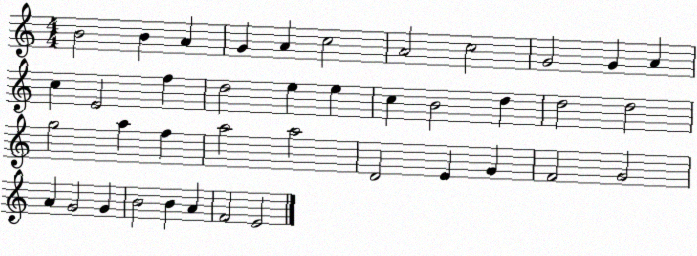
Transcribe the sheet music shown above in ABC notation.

X:1
T:
M:4/4
L:1/8
K:C
B4 B2 A2 | G2 A2 c4 | A4 c4 | G4 G2 A2 |
c2 E4 f2 | d4 e2 e2 | c2 B4 d2 | d4 d4 |
g4 a2 f2 | a4 a4 | D4 E2 G2 | F4 G4 |
A2 G4 G2 | B4 B2 A2 | F4 E4 |]